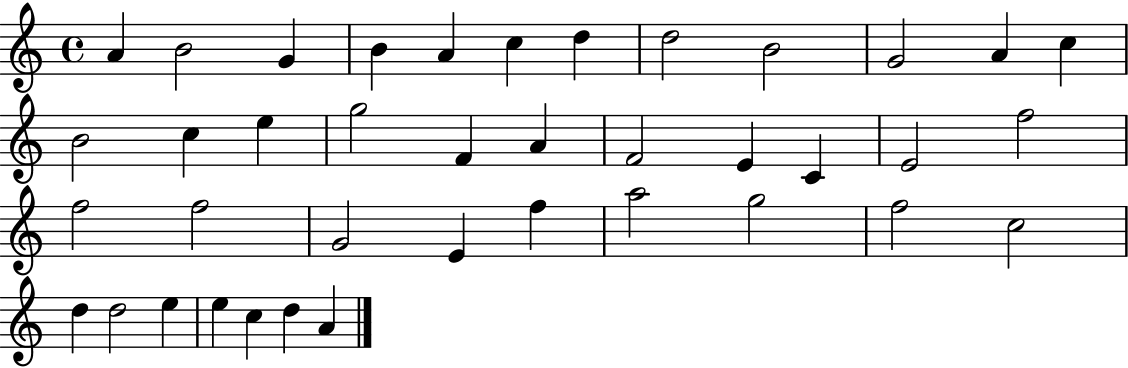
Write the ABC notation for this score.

X:1
T:
M:C
L:1/8
K:C
A2 B4 G2 | B2 A2 c2 d2 | d4 B4 | G4 A2 c2 |
B4 c2 e2 | g4 F2 A2 | F4 E2 C2 | E4 f4 |
f4 f4 | G4 E2 f2 | a4 g4 | f4 c4 |
d2 d4 e2 | e2 c2 d2 A2 |]